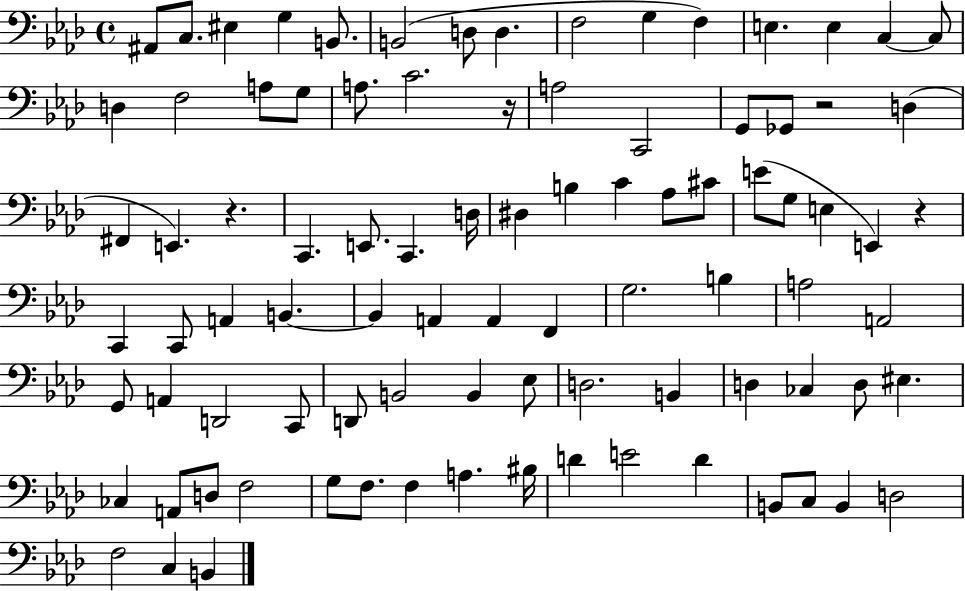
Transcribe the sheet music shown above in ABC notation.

X:1
T:
M:C
L:1/8
K:Ab clef=bass
^A,, C,3/2 ^E,2 G,2 =B,,3/2 | (=B,,4 =D, =D,3 | F,4 G,2 F,2) | =E,3 =E,2 C,2- C, |
=D,2 F,4 =A, G, | =A,3/2 C6 z/2 | =A,4 C,,4 | G,, _G,, z4 (=D,2 |
^F,,2 =E,,3) z3 | C,,3 =E,,3/2 C,,3 =D,/2 | ^D,2 =B,2 C2 A, ^C | (=E G, =E,2 =E,,2) z2 |
C,,2 C,, =A,,2 =B,,3- | =B,,2 =A,,2 =A,,2 F,,2 | G,6 =B,2 | =A,4 =A,,4 |
G,, =A,,2 =D,,4 C,, | =D,, =B,,4 =B,,2 E, | =D,6 =B,,2 | =D,2 _C,2 =D, ^E,3 |
_C,2 =A,, =D, F,4 | G, F,3/2 F,2 =A,3 ^B,/2 | =D2 =E4 =D2 | =B,, C, =B,,2 =D,4 |
F,4 C,2 =B,,2 |]